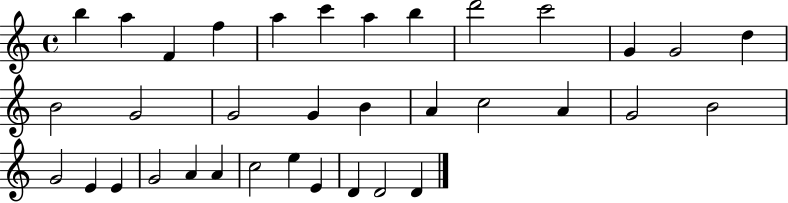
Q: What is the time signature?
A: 4/4